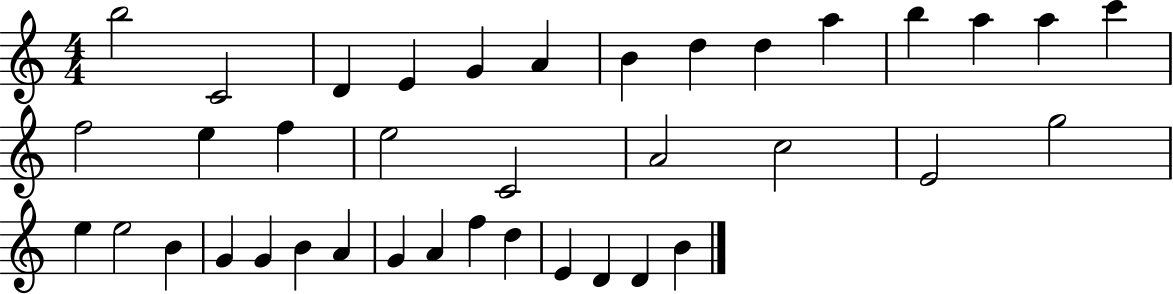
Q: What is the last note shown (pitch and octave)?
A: B4